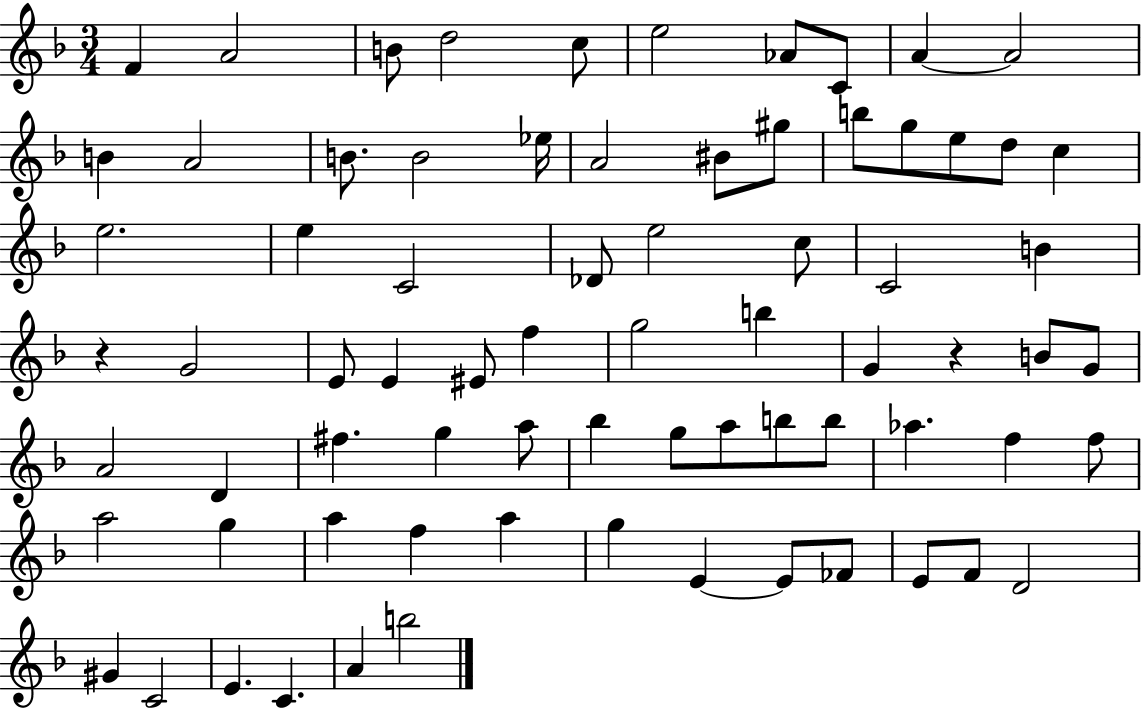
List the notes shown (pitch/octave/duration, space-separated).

F4/q A4/h B4/e D5/h C5/e E5/h Ab4/e C4/e A4/q A4/h B4/q A4/h B4/e. B4/h Eb5/s A4/h B#4/e G#5/e B5/e G5/e E5/e D5/e C5/q E5/h. E5/q C4/h Db4/e E5/h C5/e C4/h B4/q R/q G4/h E4/e E4/q E#4/e F5/q G5/h B5/q G4/q R/q B4/e G4/e A4/h D4/q F#5/q. G5/q A5/e Bb5/q G5/e A5/e B5/e B5/e Ab5/q. F5/q F5/e A5/h G5/q A5/q F5/q A5/q G5/q E4/q E4/e Fb4/e E4/e F4/e D4/h G#4/q C4/h E4/q. C4/q. A4/q B5/h